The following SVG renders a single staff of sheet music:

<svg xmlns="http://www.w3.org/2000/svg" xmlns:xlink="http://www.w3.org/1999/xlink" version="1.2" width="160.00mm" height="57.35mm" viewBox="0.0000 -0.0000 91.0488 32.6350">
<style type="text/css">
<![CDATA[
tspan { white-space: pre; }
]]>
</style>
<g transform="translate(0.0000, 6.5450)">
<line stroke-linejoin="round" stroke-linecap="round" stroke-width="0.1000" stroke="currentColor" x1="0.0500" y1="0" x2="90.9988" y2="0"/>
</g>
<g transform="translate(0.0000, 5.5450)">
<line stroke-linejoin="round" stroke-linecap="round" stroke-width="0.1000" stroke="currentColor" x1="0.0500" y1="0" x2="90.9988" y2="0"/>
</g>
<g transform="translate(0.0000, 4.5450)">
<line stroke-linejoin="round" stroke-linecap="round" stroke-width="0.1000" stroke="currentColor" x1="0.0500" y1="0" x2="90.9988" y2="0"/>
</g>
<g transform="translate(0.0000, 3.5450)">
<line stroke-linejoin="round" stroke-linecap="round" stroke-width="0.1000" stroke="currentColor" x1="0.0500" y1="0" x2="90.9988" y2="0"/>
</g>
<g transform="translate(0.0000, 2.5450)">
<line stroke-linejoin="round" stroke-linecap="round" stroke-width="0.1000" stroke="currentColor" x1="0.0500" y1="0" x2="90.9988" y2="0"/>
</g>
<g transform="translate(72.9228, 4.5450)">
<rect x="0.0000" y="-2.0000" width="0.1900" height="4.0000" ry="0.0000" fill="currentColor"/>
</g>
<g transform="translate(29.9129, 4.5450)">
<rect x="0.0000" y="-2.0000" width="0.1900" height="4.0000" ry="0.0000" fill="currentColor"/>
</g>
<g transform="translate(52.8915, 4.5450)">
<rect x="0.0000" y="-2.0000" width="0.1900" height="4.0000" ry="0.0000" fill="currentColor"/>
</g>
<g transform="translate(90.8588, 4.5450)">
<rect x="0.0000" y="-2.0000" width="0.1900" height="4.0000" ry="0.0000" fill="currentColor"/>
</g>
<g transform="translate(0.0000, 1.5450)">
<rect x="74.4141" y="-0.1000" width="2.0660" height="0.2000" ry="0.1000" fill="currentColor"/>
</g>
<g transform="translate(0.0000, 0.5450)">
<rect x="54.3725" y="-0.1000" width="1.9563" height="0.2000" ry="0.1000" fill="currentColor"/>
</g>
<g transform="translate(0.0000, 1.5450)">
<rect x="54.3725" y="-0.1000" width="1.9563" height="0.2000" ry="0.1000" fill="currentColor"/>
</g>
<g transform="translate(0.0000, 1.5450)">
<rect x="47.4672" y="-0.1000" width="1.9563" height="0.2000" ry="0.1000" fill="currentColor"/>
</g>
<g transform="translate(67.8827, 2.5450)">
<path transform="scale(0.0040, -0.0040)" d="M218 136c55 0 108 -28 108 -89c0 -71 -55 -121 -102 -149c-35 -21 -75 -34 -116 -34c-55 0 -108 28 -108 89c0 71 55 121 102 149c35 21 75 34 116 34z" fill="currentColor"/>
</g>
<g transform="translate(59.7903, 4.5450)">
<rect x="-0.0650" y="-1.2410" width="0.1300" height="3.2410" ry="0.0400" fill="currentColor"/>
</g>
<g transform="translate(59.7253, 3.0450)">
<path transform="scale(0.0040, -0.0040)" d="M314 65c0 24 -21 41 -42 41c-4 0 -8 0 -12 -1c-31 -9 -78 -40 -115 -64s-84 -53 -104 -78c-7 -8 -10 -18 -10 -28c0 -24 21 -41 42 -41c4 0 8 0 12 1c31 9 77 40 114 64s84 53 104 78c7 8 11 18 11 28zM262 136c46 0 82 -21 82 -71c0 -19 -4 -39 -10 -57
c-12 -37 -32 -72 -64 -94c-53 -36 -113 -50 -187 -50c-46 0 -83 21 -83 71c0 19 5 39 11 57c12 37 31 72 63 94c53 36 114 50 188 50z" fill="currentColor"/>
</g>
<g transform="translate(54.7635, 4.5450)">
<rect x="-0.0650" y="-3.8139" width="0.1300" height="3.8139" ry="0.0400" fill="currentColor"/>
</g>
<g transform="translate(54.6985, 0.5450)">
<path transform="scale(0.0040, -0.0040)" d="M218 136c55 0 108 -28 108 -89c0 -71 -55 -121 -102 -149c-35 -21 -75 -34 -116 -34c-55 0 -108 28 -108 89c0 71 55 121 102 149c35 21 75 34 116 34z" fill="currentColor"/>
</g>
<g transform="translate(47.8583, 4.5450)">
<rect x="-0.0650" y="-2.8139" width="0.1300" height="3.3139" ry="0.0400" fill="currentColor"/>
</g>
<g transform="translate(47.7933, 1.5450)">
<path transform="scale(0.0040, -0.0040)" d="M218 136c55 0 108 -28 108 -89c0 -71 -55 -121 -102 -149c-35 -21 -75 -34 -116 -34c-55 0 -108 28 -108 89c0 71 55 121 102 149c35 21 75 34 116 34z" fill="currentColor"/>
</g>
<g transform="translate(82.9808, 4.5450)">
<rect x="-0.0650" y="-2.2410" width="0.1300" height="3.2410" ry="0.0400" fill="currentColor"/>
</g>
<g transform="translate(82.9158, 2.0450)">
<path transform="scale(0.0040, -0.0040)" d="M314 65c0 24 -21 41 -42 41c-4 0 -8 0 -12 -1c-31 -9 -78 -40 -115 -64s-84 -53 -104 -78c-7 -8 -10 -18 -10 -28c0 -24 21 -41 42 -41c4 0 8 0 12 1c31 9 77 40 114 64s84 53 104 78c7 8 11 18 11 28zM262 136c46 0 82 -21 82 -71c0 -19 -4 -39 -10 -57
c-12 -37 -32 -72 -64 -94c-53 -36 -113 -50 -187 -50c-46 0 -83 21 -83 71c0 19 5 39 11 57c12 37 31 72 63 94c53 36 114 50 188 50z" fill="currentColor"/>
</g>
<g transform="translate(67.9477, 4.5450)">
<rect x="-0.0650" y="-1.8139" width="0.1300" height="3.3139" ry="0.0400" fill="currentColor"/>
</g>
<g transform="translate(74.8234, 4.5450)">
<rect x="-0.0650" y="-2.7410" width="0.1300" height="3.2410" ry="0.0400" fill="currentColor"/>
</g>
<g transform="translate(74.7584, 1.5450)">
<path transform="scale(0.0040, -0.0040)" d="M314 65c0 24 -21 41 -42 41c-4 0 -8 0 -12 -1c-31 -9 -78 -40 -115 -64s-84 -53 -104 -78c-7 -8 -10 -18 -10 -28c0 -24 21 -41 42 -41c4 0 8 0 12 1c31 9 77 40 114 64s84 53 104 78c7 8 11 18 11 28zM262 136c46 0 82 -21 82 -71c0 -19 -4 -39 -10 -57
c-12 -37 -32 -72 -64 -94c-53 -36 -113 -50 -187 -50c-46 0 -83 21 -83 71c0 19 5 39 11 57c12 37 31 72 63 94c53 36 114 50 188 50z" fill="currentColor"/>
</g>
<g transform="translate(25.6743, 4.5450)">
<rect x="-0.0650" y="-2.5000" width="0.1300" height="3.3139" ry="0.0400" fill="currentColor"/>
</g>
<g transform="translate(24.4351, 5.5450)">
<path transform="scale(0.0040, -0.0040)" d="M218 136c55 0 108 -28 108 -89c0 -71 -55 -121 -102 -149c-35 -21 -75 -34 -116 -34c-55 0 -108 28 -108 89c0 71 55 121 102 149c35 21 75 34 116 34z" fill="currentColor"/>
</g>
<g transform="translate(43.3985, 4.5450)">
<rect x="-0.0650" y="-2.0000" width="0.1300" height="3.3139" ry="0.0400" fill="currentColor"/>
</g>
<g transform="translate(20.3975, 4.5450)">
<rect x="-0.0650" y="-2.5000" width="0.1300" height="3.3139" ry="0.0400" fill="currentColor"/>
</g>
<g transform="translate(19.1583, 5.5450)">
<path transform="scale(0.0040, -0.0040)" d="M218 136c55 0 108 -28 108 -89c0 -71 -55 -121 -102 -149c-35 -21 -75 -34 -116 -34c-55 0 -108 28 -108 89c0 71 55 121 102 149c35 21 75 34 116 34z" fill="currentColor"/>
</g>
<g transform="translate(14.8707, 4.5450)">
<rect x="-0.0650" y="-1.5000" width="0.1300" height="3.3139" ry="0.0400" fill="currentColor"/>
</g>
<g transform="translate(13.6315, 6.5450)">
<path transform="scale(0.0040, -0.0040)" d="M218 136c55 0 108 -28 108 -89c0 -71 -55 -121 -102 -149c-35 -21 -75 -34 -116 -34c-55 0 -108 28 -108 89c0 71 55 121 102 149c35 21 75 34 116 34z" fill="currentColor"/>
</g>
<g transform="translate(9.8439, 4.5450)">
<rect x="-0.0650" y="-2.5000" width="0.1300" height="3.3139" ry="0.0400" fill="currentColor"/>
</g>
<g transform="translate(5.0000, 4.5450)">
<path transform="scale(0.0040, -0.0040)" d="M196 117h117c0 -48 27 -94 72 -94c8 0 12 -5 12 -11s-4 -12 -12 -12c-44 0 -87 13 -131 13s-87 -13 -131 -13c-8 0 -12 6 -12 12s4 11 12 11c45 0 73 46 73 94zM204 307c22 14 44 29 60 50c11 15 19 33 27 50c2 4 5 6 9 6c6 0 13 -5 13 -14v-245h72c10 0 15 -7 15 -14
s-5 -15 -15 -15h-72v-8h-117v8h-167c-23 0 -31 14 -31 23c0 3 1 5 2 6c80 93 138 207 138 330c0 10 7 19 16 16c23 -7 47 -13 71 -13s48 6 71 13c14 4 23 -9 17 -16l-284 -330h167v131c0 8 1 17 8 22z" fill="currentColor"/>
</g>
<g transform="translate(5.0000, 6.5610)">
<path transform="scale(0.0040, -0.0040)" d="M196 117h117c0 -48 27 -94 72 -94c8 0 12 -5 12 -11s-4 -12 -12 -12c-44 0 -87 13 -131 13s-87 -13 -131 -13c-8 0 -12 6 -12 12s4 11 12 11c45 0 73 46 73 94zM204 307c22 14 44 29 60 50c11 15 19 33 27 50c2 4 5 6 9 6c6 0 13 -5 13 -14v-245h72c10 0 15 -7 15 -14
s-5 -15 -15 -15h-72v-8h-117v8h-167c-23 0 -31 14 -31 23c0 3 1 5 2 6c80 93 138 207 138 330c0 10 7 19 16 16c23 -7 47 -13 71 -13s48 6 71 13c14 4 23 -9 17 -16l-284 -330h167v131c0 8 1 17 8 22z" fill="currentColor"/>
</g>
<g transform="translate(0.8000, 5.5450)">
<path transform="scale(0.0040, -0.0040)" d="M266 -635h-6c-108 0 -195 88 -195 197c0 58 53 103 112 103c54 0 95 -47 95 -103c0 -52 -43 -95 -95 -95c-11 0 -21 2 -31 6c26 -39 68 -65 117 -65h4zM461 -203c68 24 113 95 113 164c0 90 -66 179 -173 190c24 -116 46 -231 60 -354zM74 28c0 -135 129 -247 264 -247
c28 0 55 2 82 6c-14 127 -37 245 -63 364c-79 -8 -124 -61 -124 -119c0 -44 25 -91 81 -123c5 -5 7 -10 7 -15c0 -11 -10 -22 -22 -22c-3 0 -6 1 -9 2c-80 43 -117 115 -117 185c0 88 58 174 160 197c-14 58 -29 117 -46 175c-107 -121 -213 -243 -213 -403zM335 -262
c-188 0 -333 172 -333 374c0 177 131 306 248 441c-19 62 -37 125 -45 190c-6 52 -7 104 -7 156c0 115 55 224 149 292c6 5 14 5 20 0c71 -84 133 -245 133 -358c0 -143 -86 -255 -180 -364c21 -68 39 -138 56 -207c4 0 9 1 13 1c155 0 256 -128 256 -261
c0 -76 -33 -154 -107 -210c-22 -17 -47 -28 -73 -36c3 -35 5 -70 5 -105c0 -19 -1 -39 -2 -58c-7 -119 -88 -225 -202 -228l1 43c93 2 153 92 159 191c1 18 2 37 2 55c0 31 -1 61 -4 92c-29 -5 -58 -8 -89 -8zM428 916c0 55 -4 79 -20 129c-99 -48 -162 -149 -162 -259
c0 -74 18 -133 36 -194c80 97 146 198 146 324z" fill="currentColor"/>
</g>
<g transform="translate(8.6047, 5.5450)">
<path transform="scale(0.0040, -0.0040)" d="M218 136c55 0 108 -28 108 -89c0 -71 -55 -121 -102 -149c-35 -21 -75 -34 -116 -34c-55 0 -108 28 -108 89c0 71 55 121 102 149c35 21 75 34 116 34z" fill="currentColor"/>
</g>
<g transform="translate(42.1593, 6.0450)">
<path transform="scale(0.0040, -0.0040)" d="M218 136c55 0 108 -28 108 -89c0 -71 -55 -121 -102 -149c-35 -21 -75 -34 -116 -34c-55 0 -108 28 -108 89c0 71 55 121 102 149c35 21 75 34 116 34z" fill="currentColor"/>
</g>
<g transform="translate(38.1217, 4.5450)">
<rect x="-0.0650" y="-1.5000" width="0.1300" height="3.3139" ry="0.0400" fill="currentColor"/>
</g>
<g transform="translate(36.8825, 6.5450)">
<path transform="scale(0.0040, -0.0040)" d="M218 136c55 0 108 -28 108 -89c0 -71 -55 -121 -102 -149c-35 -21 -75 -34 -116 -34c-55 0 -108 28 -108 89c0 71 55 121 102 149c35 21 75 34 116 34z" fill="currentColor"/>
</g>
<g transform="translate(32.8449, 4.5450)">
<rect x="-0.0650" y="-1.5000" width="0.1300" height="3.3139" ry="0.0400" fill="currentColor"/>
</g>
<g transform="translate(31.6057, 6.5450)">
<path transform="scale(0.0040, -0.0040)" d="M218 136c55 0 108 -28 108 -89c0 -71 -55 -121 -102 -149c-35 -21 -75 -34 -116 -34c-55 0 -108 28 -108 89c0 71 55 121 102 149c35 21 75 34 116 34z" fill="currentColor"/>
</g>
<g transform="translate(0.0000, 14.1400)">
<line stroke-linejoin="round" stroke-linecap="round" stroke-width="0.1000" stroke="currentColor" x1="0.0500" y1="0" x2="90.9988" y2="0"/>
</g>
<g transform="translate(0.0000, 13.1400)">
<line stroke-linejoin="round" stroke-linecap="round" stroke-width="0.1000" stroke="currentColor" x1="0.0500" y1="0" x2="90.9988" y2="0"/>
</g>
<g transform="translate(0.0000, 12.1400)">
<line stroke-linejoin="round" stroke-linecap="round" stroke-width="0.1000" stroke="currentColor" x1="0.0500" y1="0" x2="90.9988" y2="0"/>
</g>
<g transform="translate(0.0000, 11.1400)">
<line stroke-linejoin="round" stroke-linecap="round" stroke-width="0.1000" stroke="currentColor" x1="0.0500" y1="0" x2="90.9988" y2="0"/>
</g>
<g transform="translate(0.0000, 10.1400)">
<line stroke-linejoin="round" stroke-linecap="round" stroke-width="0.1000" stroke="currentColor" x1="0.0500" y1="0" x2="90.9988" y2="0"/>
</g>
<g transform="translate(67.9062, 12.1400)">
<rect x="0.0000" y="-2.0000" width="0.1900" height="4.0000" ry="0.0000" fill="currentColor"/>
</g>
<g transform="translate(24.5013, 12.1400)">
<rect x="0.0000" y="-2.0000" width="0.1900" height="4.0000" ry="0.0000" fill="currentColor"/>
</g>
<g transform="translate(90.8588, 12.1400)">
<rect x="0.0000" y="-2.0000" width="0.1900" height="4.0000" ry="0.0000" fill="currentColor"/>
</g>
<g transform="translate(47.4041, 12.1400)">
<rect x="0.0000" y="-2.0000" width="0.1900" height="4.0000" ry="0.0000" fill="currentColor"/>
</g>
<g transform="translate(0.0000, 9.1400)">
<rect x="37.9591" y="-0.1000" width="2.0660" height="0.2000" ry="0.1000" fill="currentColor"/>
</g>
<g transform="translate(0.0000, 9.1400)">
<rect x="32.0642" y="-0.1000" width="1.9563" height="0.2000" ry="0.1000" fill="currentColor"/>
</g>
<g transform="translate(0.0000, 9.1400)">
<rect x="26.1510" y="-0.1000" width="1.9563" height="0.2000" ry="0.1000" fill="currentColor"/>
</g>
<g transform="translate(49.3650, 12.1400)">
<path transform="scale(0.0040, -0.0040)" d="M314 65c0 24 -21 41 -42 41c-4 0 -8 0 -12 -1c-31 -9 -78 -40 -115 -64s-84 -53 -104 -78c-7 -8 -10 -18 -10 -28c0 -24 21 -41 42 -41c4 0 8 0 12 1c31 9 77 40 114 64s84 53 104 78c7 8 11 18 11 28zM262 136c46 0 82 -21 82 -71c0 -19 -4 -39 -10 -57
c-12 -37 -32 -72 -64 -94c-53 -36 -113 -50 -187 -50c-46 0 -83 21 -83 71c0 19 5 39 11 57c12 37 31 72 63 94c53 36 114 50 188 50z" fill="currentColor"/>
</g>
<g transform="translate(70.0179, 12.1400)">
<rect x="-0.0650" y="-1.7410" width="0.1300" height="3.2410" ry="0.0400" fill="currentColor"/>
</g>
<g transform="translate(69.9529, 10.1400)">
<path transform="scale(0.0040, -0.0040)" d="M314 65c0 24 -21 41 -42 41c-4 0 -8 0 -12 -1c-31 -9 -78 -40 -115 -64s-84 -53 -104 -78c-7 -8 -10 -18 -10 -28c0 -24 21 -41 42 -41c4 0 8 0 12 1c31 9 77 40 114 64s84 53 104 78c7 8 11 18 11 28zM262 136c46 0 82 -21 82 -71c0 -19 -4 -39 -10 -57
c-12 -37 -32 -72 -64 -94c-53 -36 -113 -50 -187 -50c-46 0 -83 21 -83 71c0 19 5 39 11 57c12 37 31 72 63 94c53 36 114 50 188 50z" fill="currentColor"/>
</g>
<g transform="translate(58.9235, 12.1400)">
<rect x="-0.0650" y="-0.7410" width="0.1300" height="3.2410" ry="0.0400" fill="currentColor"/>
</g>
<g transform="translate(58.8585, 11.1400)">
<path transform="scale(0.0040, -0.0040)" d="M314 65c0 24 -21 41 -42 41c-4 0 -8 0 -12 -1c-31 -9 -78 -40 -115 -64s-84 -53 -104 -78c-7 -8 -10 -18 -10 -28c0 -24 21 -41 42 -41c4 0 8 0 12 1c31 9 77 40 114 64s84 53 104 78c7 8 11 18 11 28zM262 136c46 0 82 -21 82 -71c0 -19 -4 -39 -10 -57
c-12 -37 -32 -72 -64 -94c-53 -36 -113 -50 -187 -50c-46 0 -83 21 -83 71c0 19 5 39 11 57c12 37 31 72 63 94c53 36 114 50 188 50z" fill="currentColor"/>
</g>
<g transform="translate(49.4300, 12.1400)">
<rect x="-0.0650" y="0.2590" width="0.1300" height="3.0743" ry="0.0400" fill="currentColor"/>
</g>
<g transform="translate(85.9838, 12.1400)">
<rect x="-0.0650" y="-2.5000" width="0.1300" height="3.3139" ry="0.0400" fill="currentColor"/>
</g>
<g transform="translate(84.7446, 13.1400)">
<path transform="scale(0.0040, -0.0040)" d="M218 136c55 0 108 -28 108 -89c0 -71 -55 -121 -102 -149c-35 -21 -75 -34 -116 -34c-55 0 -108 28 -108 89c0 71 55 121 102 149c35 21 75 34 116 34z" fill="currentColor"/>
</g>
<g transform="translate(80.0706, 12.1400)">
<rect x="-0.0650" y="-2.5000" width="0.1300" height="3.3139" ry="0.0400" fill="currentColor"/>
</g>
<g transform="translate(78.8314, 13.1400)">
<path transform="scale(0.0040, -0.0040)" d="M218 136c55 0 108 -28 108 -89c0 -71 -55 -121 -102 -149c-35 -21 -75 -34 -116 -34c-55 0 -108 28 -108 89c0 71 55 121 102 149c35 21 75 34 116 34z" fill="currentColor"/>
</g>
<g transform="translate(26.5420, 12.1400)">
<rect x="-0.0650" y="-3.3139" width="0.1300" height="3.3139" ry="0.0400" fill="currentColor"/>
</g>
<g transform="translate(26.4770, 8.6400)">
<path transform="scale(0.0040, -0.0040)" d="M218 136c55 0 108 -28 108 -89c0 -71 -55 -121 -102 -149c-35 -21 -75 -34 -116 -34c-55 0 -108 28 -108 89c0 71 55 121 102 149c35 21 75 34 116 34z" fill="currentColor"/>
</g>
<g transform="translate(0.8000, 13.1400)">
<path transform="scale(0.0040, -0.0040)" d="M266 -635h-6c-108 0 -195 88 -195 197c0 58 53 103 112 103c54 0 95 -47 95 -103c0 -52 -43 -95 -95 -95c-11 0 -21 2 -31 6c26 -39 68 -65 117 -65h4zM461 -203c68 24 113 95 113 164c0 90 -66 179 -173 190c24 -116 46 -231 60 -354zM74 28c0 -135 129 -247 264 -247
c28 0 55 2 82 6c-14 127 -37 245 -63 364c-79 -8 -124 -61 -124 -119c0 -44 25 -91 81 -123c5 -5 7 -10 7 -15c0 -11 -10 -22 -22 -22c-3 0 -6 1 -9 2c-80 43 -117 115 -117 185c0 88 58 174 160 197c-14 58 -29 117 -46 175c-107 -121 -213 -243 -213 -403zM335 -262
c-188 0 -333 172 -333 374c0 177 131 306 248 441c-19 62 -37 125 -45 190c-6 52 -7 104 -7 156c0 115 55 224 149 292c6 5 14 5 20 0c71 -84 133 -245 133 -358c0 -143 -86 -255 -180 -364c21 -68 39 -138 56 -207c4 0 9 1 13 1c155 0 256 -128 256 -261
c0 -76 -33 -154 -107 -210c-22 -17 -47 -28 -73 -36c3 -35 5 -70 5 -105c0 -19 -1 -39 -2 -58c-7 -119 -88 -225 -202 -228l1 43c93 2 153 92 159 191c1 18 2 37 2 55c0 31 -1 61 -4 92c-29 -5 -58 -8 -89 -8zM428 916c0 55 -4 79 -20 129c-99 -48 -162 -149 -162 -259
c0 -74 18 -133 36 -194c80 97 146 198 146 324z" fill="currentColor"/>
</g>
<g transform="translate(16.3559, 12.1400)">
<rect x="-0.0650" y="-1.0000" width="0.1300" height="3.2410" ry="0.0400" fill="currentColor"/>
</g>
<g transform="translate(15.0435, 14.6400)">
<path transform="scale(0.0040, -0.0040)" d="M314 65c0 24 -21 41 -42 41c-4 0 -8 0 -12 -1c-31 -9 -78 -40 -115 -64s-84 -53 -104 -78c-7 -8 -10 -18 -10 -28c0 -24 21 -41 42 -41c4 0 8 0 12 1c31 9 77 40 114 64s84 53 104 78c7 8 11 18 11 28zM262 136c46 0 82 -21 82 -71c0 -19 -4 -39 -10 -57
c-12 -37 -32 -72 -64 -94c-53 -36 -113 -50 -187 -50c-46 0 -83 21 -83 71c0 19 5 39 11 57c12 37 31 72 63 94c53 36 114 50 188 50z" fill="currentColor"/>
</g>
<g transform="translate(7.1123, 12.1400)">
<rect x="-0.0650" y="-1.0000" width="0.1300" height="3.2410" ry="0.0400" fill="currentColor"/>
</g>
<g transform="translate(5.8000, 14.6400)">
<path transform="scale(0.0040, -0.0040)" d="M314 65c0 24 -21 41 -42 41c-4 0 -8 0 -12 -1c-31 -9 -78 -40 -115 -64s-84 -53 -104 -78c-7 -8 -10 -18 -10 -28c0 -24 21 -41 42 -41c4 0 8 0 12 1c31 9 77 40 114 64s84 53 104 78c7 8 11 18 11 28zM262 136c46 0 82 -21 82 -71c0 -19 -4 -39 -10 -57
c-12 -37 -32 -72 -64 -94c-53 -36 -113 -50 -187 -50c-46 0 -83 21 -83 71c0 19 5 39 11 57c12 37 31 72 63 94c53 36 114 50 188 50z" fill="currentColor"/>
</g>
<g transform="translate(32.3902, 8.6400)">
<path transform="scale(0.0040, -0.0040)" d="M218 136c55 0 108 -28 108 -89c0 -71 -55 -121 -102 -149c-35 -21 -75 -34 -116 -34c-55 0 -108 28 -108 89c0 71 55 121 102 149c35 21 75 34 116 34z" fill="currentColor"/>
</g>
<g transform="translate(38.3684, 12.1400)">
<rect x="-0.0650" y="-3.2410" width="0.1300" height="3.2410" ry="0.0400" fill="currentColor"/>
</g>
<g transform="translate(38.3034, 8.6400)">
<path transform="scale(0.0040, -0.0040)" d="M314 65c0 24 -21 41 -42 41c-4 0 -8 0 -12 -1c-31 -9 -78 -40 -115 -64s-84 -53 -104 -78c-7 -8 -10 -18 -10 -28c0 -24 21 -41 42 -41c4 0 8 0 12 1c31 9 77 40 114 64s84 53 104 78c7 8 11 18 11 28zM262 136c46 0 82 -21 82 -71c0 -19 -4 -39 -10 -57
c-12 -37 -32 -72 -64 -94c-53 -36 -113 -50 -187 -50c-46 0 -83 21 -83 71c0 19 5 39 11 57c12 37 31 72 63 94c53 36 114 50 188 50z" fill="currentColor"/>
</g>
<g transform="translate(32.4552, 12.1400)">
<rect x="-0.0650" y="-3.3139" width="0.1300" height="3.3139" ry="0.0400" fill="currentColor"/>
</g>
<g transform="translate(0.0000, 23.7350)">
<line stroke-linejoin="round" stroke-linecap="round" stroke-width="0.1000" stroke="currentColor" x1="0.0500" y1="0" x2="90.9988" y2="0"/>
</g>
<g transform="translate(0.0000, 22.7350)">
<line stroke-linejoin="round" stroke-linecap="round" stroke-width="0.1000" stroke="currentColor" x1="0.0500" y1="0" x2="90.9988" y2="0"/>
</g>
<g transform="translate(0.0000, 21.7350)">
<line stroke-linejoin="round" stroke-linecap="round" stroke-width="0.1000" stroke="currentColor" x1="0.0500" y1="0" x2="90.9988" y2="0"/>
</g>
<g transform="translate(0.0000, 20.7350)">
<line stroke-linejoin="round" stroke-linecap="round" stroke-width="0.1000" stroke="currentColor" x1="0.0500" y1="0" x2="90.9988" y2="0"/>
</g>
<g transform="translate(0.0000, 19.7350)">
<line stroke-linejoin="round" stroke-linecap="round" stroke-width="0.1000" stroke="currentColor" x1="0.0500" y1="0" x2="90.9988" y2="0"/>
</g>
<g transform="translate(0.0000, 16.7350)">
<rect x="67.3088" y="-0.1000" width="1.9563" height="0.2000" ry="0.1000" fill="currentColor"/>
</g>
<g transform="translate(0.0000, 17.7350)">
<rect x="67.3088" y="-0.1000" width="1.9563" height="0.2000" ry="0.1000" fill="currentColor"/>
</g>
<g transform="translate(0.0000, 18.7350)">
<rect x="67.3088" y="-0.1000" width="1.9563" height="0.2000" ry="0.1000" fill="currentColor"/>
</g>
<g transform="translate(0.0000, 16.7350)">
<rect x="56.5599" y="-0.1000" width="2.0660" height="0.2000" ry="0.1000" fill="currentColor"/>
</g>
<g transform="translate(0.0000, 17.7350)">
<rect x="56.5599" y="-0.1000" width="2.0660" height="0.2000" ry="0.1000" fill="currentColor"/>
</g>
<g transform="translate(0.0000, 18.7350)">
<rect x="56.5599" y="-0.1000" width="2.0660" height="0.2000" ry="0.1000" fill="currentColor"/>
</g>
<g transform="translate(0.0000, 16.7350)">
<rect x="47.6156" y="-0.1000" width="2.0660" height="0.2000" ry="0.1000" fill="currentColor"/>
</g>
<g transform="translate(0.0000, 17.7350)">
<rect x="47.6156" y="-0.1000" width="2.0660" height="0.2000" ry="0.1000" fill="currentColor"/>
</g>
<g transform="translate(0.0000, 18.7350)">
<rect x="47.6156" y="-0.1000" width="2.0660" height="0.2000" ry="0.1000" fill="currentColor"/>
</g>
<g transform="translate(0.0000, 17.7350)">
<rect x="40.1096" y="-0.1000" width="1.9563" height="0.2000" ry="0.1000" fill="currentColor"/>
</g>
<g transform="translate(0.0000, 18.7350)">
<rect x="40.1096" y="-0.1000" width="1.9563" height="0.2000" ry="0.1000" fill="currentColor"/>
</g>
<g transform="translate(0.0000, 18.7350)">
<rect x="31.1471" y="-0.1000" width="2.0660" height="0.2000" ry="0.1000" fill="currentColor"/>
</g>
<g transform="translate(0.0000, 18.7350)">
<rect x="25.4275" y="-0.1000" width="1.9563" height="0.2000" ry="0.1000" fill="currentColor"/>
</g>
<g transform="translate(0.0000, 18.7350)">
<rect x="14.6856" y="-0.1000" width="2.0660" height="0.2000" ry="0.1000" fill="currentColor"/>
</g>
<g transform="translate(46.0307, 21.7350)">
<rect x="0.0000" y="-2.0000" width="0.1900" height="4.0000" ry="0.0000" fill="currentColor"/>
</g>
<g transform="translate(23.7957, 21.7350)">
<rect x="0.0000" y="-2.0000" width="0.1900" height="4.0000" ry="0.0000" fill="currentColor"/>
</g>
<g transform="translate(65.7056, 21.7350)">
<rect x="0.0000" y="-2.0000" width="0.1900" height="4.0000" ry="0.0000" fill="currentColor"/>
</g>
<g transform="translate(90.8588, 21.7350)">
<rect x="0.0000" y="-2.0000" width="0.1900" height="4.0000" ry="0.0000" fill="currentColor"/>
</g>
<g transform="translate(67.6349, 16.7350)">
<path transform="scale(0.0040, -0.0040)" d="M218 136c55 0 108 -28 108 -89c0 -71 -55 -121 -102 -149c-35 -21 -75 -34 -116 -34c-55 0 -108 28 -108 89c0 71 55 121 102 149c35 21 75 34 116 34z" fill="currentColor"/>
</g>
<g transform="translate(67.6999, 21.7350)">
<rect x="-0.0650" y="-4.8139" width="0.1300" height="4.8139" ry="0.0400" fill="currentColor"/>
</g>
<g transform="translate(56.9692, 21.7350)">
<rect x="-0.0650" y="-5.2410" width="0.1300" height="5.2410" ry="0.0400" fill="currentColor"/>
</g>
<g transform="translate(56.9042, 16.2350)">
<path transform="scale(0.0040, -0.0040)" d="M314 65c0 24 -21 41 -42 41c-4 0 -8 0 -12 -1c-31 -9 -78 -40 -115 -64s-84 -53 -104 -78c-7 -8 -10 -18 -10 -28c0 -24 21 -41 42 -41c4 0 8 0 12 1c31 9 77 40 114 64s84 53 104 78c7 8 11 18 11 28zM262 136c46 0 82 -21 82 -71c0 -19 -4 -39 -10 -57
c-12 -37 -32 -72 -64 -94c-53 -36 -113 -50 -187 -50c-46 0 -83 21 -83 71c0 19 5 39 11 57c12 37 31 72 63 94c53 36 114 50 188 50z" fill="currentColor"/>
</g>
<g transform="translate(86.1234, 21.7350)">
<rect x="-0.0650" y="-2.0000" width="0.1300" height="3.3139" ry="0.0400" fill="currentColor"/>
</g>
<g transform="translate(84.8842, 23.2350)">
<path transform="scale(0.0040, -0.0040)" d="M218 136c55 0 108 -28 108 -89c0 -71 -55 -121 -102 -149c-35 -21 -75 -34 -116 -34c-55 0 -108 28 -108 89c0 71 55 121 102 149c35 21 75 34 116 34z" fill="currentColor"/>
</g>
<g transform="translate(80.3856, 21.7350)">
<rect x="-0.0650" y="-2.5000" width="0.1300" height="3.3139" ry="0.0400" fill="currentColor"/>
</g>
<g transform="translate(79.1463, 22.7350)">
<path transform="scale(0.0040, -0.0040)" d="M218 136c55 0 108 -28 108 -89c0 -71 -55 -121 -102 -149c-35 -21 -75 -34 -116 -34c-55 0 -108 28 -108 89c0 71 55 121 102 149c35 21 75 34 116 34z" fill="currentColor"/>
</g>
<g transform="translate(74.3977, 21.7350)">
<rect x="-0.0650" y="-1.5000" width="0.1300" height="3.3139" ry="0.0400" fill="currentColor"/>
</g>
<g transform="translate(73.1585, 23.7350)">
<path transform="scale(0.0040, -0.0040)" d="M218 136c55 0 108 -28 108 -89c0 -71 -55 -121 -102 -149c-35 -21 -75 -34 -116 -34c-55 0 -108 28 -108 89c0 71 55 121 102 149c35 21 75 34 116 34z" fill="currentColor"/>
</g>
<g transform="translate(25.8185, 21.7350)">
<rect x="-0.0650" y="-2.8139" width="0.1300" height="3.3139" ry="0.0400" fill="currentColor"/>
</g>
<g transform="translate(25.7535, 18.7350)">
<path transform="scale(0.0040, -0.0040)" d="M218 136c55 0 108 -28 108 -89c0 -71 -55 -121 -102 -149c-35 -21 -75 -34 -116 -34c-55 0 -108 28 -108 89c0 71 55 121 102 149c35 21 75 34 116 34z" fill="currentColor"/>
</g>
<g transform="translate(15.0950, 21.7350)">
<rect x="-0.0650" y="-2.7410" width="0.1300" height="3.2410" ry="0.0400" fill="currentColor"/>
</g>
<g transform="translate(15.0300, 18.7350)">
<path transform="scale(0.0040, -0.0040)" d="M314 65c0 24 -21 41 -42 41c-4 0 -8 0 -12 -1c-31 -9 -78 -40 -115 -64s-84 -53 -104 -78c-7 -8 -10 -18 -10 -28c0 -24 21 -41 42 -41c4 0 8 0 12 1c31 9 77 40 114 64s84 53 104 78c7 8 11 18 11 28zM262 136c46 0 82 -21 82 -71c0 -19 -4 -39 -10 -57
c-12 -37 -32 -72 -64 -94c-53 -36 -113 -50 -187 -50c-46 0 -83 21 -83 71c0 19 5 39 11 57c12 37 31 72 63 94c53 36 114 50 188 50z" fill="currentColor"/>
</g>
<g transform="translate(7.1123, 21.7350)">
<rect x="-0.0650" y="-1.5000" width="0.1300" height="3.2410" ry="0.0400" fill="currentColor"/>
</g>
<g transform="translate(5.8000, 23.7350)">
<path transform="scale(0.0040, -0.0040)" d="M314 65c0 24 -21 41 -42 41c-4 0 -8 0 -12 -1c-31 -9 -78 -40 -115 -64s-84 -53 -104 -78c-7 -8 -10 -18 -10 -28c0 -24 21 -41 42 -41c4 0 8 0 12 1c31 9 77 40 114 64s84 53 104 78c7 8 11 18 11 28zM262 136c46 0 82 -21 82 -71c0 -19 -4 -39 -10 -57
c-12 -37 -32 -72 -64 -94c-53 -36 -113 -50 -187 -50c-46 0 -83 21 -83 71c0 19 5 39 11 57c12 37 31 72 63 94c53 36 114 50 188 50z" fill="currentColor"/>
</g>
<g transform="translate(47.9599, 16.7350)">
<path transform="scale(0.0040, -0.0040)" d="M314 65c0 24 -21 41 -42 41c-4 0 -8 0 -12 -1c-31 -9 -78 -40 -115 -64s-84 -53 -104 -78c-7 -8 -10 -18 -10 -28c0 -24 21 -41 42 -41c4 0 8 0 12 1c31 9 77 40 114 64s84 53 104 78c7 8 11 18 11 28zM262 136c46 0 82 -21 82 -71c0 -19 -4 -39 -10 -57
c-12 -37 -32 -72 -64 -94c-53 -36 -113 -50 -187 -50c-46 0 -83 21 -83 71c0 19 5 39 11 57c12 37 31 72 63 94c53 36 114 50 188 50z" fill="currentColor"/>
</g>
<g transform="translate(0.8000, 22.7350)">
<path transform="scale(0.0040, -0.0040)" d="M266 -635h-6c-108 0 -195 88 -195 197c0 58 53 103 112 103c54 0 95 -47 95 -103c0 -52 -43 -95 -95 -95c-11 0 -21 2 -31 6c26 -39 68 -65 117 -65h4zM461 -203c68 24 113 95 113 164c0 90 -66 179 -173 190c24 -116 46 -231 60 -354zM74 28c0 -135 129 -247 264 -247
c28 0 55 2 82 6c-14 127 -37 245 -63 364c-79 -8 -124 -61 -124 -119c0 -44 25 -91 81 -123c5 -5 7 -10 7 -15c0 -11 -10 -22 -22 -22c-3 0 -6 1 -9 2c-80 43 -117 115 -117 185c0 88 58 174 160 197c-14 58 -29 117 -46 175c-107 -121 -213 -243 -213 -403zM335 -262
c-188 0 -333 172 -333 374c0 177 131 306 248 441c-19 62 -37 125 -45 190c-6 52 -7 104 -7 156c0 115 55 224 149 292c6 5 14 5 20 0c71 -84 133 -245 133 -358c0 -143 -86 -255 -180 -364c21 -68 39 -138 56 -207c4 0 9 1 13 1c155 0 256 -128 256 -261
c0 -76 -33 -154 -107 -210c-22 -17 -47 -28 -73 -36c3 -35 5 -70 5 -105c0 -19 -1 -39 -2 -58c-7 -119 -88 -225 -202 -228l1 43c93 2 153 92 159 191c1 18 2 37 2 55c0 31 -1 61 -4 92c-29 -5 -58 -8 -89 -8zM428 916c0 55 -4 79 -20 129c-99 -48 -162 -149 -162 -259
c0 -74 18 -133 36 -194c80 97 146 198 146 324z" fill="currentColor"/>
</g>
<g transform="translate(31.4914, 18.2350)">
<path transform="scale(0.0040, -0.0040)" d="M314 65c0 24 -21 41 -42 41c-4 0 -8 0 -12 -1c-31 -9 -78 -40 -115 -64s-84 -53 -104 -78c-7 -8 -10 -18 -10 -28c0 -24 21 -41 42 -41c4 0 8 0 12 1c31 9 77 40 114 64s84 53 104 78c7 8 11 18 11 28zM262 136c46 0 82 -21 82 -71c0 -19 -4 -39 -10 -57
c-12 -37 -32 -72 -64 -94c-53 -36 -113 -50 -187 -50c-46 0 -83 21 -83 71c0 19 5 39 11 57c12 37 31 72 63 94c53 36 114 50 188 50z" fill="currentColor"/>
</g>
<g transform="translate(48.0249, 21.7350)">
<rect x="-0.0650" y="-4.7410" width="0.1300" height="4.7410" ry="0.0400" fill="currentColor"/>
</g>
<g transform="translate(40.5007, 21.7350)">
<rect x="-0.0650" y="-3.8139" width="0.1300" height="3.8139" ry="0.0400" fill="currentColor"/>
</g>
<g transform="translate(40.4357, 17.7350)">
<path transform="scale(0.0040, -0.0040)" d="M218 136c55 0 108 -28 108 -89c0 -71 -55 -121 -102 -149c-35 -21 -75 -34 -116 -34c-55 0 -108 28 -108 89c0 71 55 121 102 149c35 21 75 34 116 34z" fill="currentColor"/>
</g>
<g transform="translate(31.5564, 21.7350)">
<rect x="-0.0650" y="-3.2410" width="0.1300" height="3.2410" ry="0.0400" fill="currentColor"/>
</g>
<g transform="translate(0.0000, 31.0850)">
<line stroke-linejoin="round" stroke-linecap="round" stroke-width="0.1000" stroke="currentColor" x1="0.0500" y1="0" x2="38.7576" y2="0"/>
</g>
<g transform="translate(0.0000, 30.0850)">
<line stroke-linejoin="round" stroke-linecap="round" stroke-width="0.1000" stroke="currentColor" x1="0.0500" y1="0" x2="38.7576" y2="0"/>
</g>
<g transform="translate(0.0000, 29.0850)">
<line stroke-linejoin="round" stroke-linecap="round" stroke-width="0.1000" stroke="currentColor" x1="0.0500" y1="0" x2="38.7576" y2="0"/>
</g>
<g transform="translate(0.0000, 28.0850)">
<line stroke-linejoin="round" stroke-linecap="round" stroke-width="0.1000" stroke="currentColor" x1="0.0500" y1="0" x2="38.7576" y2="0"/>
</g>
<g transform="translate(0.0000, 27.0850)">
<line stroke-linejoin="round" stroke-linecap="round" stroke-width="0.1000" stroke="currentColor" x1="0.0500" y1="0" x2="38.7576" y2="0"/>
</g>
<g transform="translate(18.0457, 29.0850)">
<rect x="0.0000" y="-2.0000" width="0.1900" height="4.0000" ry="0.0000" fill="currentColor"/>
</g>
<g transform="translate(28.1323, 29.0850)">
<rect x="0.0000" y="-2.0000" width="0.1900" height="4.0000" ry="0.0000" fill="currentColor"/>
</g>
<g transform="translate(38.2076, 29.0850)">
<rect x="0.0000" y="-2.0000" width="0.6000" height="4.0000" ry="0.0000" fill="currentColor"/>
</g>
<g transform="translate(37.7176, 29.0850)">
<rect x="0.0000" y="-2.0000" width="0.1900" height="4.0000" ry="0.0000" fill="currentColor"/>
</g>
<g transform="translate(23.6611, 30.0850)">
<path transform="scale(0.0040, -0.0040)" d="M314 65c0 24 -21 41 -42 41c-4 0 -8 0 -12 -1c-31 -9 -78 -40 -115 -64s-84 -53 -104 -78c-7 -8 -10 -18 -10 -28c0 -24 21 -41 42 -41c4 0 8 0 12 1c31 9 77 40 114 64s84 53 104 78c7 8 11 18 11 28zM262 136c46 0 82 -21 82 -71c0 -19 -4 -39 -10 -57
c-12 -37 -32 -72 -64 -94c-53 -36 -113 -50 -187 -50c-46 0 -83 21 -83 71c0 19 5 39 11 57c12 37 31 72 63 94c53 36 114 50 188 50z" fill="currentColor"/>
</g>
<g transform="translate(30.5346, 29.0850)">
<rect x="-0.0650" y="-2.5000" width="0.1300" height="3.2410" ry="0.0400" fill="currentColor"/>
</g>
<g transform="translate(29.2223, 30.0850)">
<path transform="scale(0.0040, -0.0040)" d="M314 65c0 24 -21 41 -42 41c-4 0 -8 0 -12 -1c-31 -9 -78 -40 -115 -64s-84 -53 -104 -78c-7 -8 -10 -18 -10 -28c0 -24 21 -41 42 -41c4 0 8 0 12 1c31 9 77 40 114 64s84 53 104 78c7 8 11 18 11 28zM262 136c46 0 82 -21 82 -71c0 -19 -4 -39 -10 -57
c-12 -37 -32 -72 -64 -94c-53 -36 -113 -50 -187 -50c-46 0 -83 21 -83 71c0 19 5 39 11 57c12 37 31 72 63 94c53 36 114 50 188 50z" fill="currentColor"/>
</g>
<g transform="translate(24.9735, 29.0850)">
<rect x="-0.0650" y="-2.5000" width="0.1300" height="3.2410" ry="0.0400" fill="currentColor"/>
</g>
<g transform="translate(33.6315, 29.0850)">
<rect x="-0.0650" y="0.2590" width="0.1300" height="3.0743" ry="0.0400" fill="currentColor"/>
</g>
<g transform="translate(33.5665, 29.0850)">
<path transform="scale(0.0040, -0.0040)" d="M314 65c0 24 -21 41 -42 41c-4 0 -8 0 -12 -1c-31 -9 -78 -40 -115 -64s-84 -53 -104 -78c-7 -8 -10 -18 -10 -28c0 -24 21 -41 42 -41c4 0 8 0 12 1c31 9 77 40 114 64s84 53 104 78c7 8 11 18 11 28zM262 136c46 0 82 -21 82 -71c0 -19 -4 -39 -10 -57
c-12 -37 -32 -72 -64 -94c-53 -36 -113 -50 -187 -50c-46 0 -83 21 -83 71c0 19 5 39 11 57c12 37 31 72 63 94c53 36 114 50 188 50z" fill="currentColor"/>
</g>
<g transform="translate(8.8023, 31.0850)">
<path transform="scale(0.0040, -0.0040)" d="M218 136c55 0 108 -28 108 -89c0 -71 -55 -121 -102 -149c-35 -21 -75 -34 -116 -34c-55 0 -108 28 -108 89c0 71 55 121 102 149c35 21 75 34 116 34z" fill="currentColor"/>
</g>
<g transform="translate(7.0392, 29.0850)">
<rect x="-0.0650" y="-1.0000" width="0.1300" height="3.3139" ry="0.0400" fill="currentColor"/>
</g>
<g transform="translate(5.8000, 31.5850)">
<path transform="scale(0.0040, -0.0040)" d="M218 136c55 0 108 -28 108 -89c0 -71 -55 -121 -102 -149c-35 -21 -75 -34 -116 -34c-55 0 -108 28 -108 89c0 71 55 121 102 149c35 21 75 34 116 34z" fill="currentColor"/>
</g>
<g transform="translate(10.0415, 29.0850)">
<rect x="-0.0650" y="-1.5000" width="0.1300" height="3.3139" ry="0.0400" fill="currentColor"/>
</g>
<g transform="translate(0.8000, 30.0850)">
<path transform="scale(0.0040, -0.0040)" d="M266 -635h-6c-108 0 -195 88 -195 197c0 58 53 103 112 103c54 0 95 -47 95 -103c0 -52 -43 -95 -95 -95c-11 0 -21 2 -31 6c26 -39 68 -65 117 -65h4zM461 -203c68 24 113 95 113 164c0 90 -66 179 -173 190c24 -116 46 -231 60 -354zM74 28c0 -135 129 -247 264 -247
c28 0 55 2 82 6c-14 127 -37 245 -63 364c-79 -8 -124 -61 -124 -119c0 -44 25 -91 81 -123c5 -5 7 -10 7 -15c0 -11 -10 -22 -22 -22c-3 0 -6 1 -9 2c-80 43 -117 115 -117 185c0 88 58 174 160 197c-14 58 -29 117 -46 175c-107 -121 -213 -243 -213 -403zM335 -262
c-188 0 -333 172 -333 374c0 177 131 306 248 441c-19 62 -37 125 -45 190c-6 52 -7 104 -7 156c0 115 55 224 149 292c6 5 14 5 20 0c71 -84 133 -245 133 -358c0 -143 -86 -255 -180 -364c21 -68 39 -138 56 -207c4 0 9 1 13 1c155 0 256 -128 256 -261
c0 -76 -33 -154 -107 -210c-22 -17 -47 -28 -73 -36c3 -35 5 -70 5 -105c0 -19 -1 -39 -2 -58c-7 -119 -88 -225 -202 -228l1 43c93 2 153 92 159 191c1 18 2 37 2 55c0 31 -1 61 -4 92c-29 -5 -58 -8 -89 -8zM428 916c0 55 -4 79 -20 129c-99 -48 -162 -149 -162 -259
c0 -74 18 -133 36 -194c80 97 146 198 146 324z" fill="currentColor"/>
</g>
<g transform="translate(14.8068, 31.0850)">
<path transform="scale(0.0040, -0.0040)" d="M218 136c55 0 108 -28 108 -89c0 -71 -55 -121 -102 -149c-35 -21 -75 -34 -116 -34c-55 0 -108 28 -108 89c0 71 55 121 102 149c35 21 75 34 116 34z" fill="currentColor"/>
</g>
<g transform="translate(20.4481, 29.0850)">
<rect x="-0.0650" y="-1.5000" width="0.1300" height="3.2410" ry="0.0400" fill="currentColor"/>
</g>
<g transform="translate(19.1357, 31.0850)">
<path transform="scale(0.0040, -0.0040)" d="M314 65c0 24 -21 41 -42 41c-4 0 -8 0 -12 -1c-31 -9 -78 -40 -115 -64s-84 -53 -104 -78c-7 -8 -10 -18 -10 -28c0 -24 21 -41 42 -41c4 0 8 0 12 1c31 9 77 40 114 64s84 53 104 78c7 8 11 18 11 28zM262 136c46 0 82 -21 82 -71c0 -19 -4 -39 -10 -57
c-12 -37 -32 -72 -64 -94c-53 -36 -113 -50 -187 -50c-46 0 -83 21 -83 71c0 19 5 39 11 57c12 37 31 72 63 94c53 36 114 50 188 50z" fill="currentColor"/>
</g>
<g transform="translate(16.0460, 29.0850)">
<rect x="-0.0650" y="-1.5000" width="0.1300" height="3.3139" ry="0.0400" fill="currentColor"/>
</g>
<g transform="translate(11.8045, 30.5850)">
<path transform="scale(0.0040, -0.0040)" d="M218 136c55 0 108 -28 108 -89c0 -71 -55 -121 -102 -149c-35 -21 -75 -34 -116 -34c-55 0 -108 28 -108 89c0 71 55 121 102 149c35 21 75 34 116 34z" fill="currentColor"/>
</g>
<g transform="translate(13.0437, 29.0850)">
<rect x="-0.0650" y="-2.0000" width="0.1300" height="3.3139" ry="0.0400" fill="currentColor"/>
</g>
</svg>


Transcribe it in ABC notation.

X:1
T:
M:4/4
L:1/8
K:C
G2 E2 G2 G2 | E2 E2 F2 a2 | c'2 e4 f2 | a4 g4 |
D4 D4 | b2 b2 b4 | B4 d4 | f4 G2 G2 |
E4 a4 | a2 b4 c'2 | e'4 f'4 | e'2 E2 G2 F2 |
D2 E2 F2 E2 | E4 G4 | G4 B4 |]